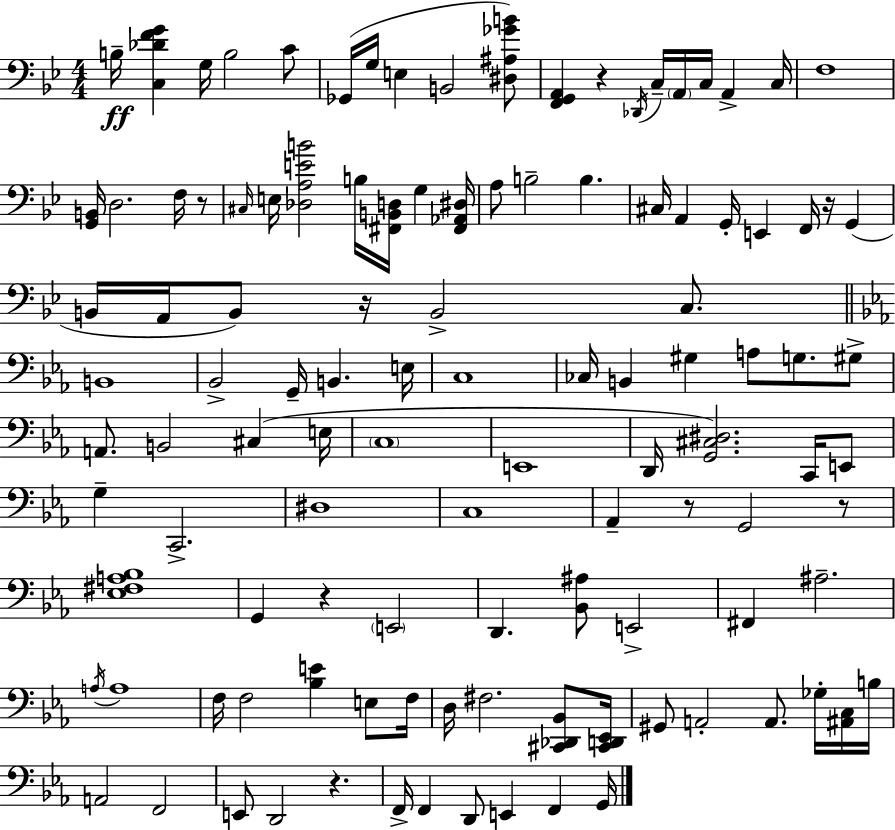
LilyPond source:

{
  \clef bass
  \numericTimeSignature
  \time 4/4
  \key g \minor
  b16--\ff <c des' f' g'>4 g16 b2 c'8 | ges,16( g16 e4 b,2 <dis ais ges' b'>8) | <f, g, a,>4 r4 \acciaccatura { des,16 } c16-- \parenthesize a,16 c16 a,4-> c16 | f1 | \break <g, b,>16 d2. f16 r8 | \grace { cis16 } e16 <des a e' b'>2 b16 <fis, b, d>16 g4 <fis, aes, dis>16 | a8 b2-- b4. | cis16 a,4 g,16-. e,4 f,16 r16 g,4( | \break b,16 a,16 b,8) r16 b,2-> c8. | \bar "||" \break \key ees \major b,1 | bes,2-> g,16-- b,4. e16 | c1 | ces16 b,4 gis4 a8 g8. gis8-> | \break a,8. b,2 cis4( e16 | \parenthesize c1 | e,1 | d,16 <g, cis dis>2.) c,16 e,8 | \break g4-- c,2.-> | dis1 | c1 | aes,4-- r8 g,2 r8 | \break <ees fis a bes>1 | g,4 r4 \parenthesize e,2 | d,4. <bes, ais>8 e,2-> | fis,4 ais2.-- | \break \acciaccatura { a16 } a1 | f16 f2 <bes e'>4 e8 f16 | d16 fis2. <cis, des, bes,>8 <cis, d, ees,>16 | gis,8 a,2-. a,8. ges16-. <ais, c>16 b16 | \break a,2 f,2 | e,8 d,2 r4. | f,16-> f,4 d,8 e,4 f,4 g,16 | \bar "|."
}